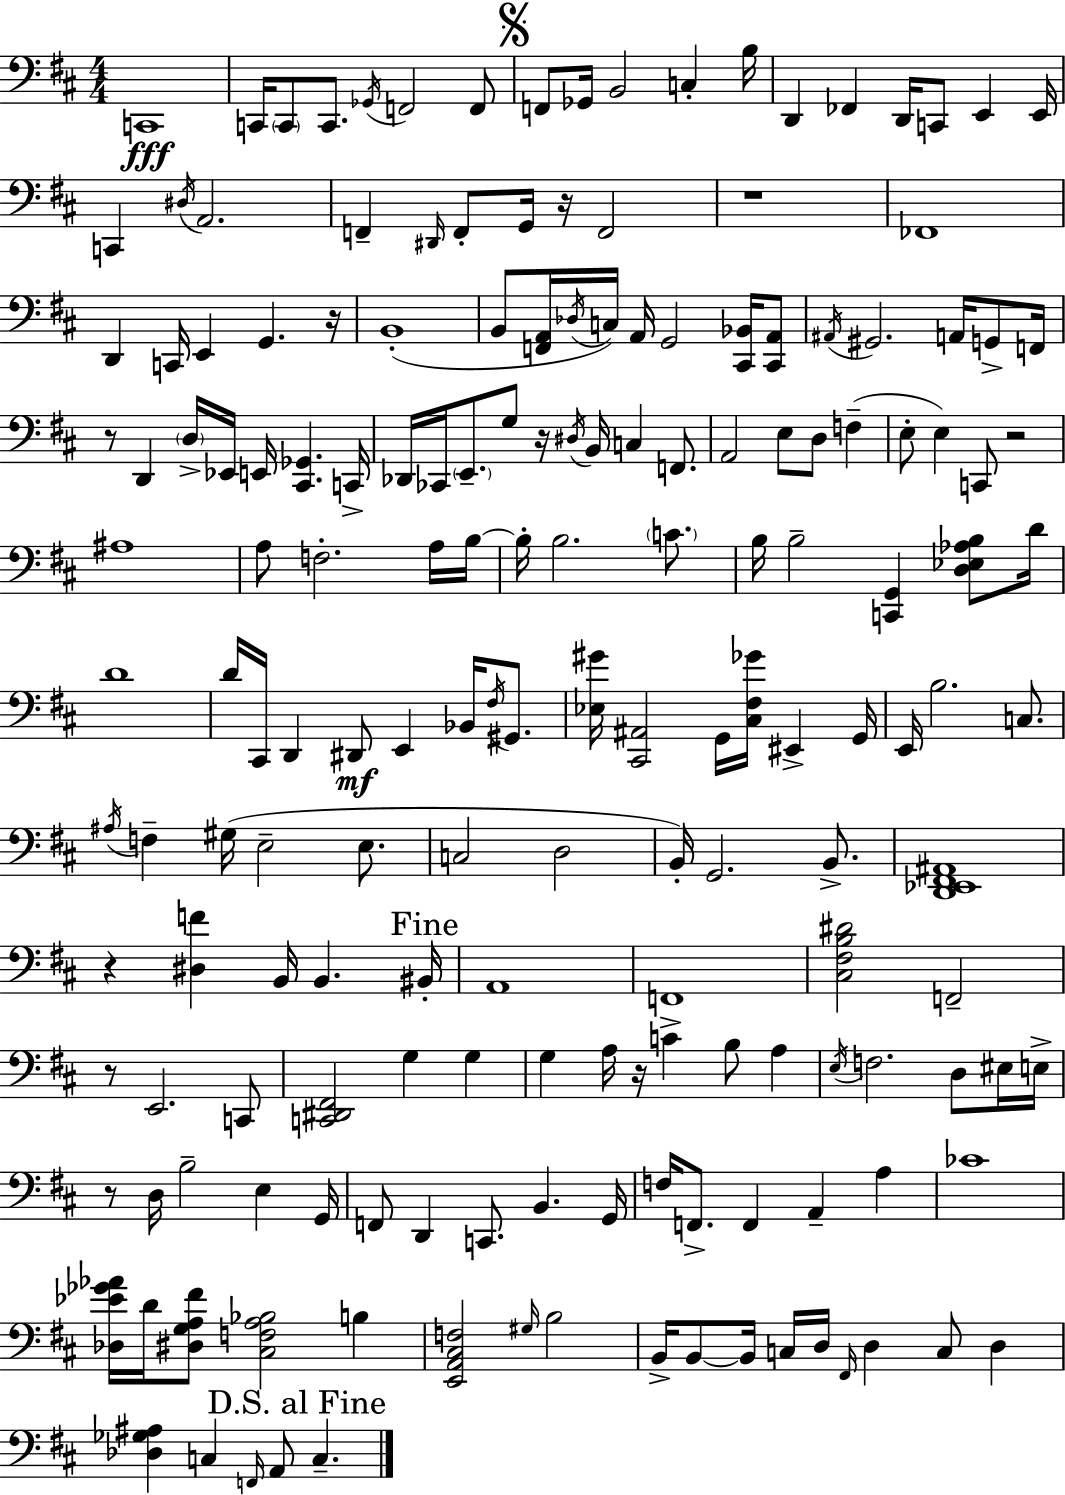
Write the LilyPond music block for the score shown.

{
  \clef bass
  \numericTimeSignature
  \time 4/4
  \key d \major
  c,1\fff | c,16 \parenthesize c,8 c,8. \acciaccatura { ges,16 } f,2 f,8 | \mark \markup { \musicglyph "scripts.segno" } f,8 ges,16 b,2 c4-. b16 | d,4 fes,4 d,16 c,8 e,4 e,16 | \break c,4 \acciaccatura { dis16 } a,2. | f,4-- \grace { dis,16 } f,8-. g,16 r16 f,2 | r1 | fes,1 | \break d,4 c,16 e,4 g,4. r16 | b,1-.( | b,8 <f, a,>16 \acciaccatura { des16 }) c16 a,16 g,2 <cis, bes,>16 <cis, a,>8 | \acciaccatura { ais,16 } gis,2. a,16 g,8-> f,16 | \break r8 d,4 \parenthesize d16-> ees,16 e,16 <cis, ges,>4. c,16-> | des,16 ces,16 \parenthesize e,8.-- g8 r16 \acciaccatura { dis16 } b,16 c4 f,8. | a,2 e8 d8 f4--( | e8-. e4) c,8 r2 | \break ais1 | a8 f2.-. a16 b16~ | b16-. b2. \parenthesize c'8. | b16 b2-- <c, g,>4 <d ees aes b>8 d'16 | \break d'1 | d'16 cis,16 d,4 dis,8\mf e,4 bes,16 \acciaccatura { fis16 } gis,8. | <ees gis'>16 <cis, ais,>2 g,16 <cis fis ges'>16 eis,4-> g,16 | e,16 b2. c8. | \break \acciaccatura { ais16 } f4-- gis16( e2-- e8. | c2 d2 | b,16-.) g,2. b,8.-> | <d, ees, fis, ais,>1 | \break r4 <dis f'>4 b,16 b,4. bis,16-. | \once \override Score.RehearsalMark.break-visibility = #begin-of-line-invisible \once \override Score.RehearsalMark.self-alignment-X = #RIGHT \mark "Fine" a,1 | f,1 | <cis fis b dis'>2 f,2-- | \break r8 e,2. c,8 | <c, dis, fis,>2 g4 g4 | g4 a16 r16 c'4-> b8 a4 | \acciaccatura { e16 } f2. d8 eis16 e16-> | \break r8 d16 b2-- e4 g,16 | f,8 d,4 c,8. b,4. g,16 | f16 f,8.-> f,4 a,4-- a4 | ces'1 | \break <des ees' ges' aes'>16 d'16 <dis g a fis'>8 <cis f a bes>2 b4 | <e, a, cis f>2 \grace { gis16 } b2 | b,16-> b,8~ b,16 c16 d16 \grace { fis,16 } d4 c8 d4 | <des ges ais>4 c4 \grace { f,16 } a,8 c4.-- | \break \once \override Score.RehearsalMark.break-visibility = #begin-of-line-invisible \once \override Score.RehearsalMark.self-alignment-X = #RIGHT \mark "D.S. al Fine" \bar "|."
}